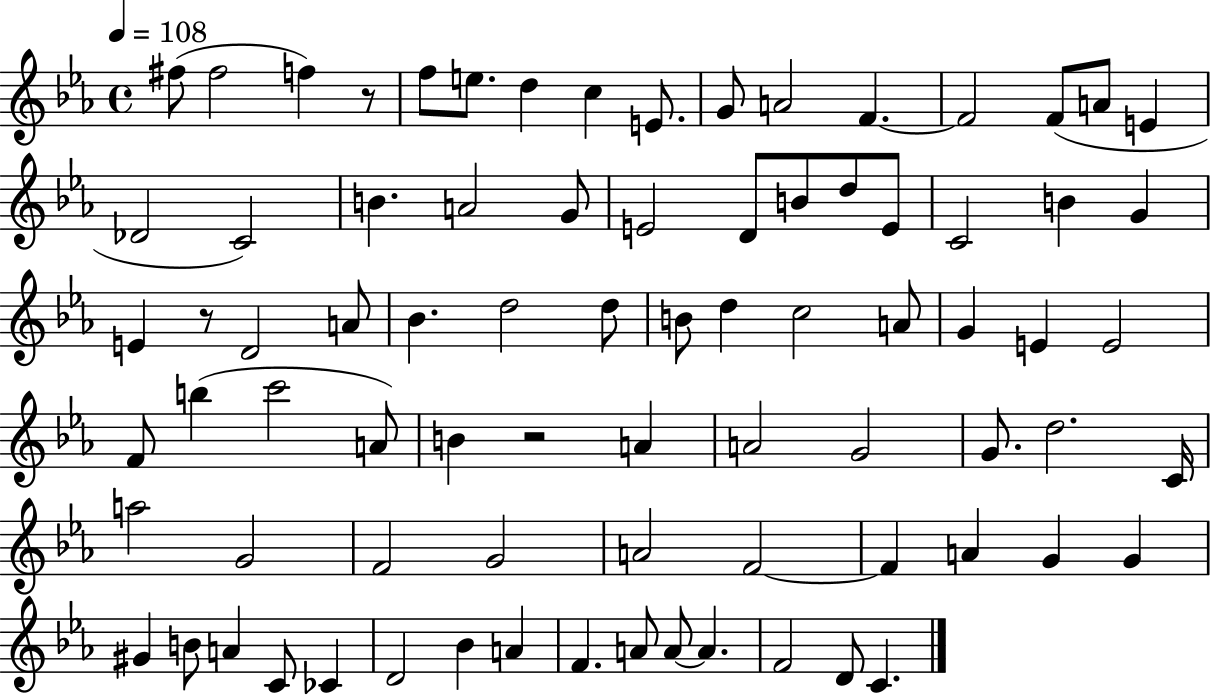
{
  \clef treble
  \time 4/4
  \defaultTimeSignature
  \key ees \major
  \tempo 4 = 108
  fis''8( fis''2 f''4) r8 | f''8 e''8. d''4 c''4 e'8. | g'8 a'2 f'4.~ | f'2 f'8( a'8 e'4 | \break des'2 c'2) | b'4. a'2 g'8 | e'2 d'8 b'8 d''8 e'8 | c'2 b'4 g'4 | \break e'4 r8 d'2 a'8 | bes'4. d''2 d''8 | b'8 d''4 c''2 a'8 | g'4 e'4 e'2 | \break f'8 b''4( c'''2 a'8) | b'4 r2 a'4 | a'2 g'2 | g'8. d''2. c'16 | \break a''2 g'2 | f'2 g'2 | a'2 f'2~ | f'4 a'4 g'4 g'4 | \break gis'4 b'8 a'4 c'8 ces'4 | d'2 bes'4 a'4 | f'4. a'8 a'8~ a'4. | f'2 d'8 c'4. | \break \bar "|."
}